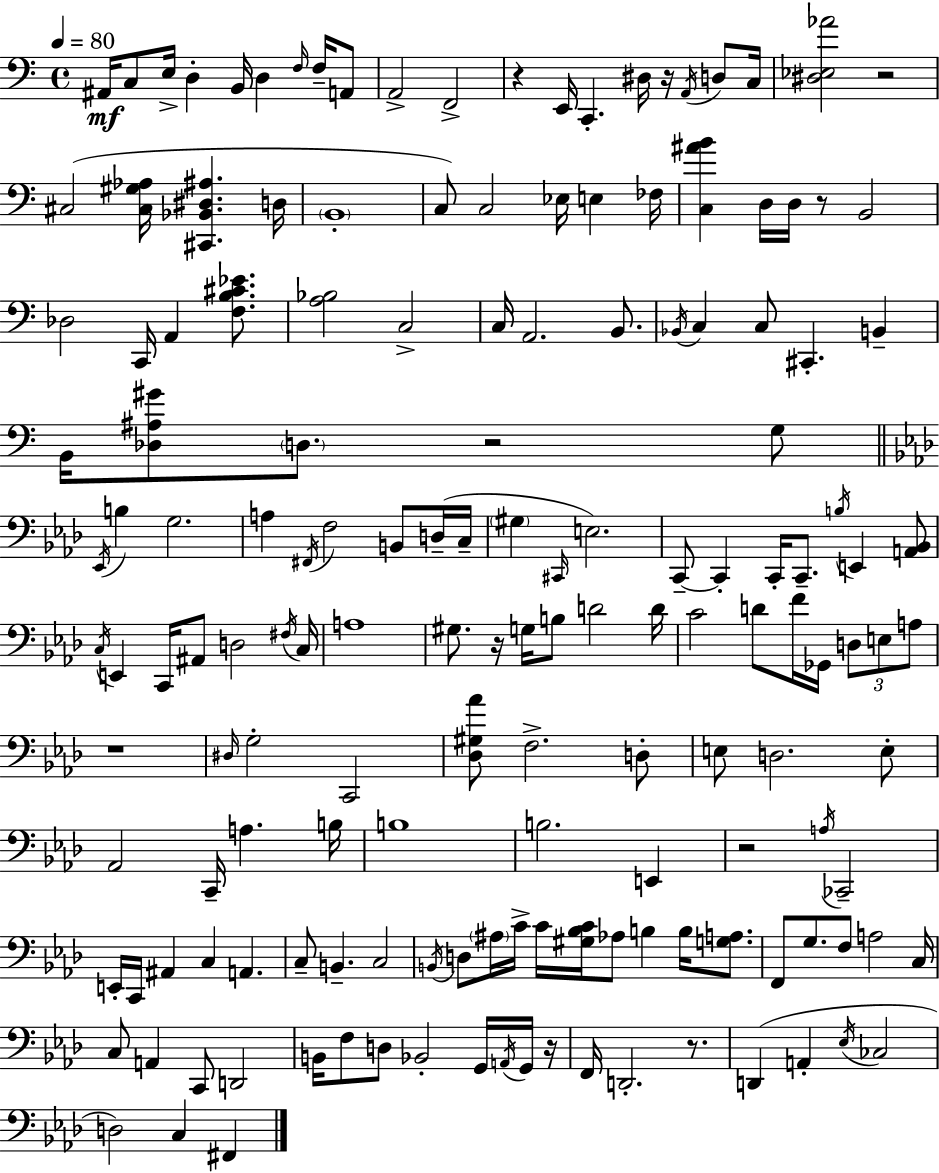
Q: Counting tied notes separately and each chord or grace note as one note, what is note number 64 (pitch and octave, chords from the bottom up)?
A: C2